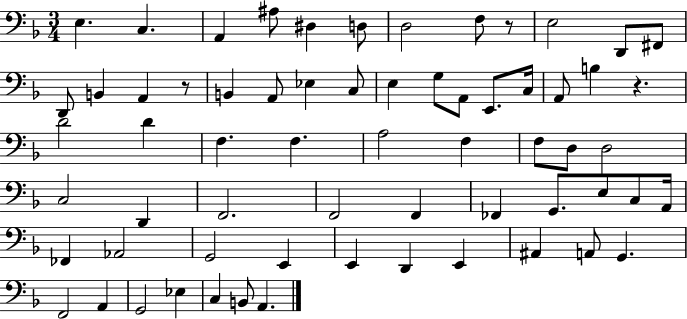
{
  \clef bass
  \numericTimeSignature
  \time 3/4
  \key f \major
  e4. c4. | a,4 ais8 dis4 d8 | d2 f8 r8 | e2 d,8 fis,8 | \break d,8 b,4 a,4 r8 | b,4 a,8 ees4 c8 | e4 g8 a,8 e,8. c16 | a,8 b4 r4. | \break d'2 d'4 | f4. f4. | a2 f4 | f8 d8 d2 | \break c2 d,4 | f,2. | f,2 f,4 | fes,4 g,8. e8 c8 a,16 | \break fes,4 aes,2 | g,2 e,4 | e,4 d,4 e,4 | ais,4 a,8 g,4. | \break f,2 a,4 | g,2 ees4 | c4 b,8 a,4. | \bar "|."
}